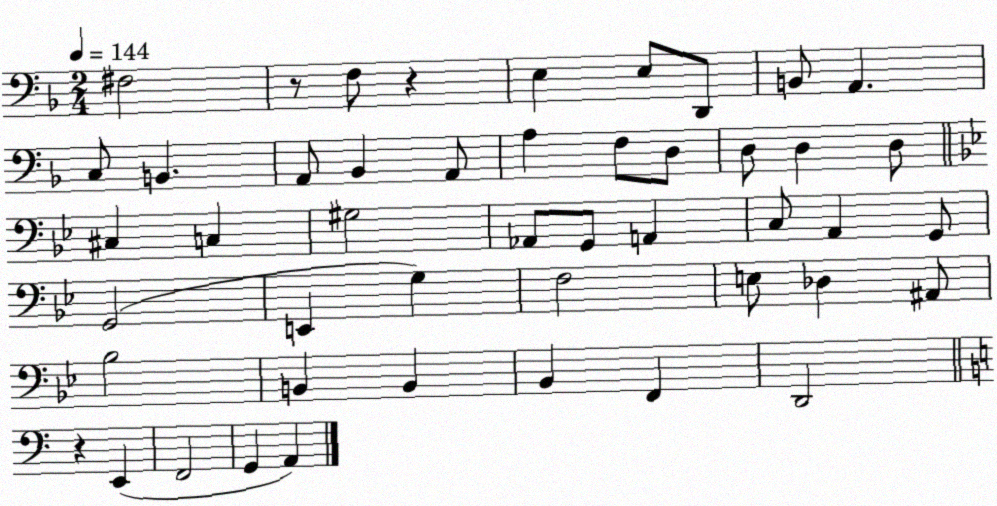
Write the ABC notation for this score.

X:1
T:
M:2/4
L:1/8
Q:1/4=144
K:F clef=bass
^F,4 | z F, z2 | E,2 E, D,, | =B,, A,,3 |
C, =B,,3 | A,, B,,2 A,, | A,2 F, D, | D, D,2 D, ||
K:Bb clef=bass
^C,2 =C,2 | ^G,4 | _A,, G,, =A,,2 | C, A,,2 G,, |
(G,,4 | =E,,2 G,2) | F,4 | =E, _D,2 ^A,, |
B,4 | =B,,2 =B,,2 | B,,2 F,,2 | D,,4 ||
K:C clef=bass
z2 (E,,2 | F,,4 | G,,2 A,,2) |]